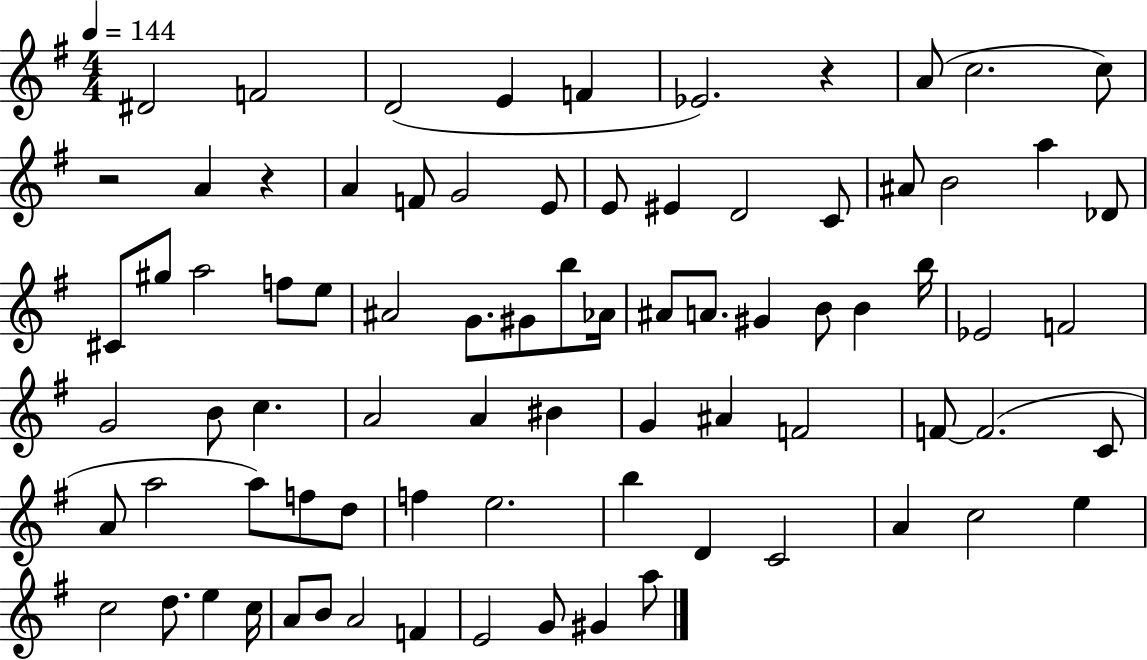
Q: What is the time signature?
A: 4/4